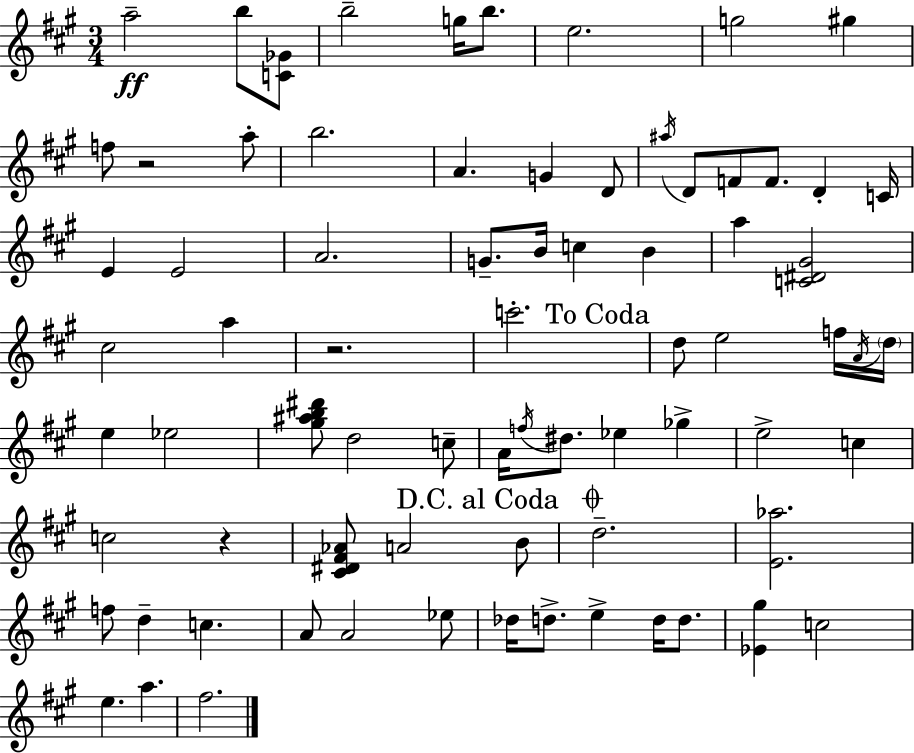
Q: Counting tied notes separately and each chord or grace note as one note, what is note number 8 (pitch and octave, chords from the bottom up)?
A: G5